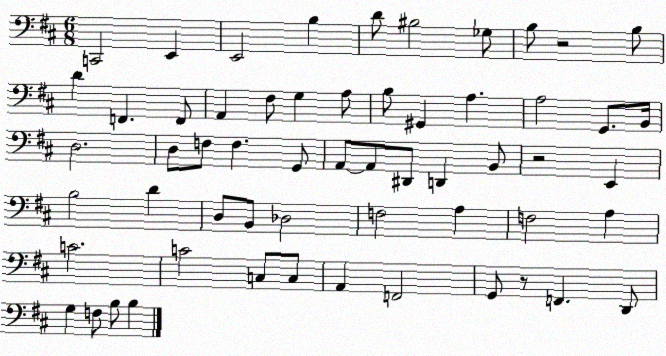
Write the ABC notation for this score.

X:1
T:
M:6/8
L:1/8
K:D clef=bass
=C,,4 E,,2 | E,,4 B,2 | D ^B,4 _G, | B, z4 B, |
D2 =F,,3 =F,, | A,,2 F, G,2 A, | B, ^G,,2 A,3 | A,4 G,,3/2 B,,/2 |
D,6 | D, =F, =F,3 G,, | A,,- A,, ^D,, =D,,2 B,, | z4 E,,2 |
B,4 D2 | D, B,, _D,4 | =F,4 A,2 | =F,4 A,2 |
=C6 | =C4 =C, =C, | A,,2 =F,,4 | G,, z =F,,3 D,, |
G,2 =F, B, B,2 |]